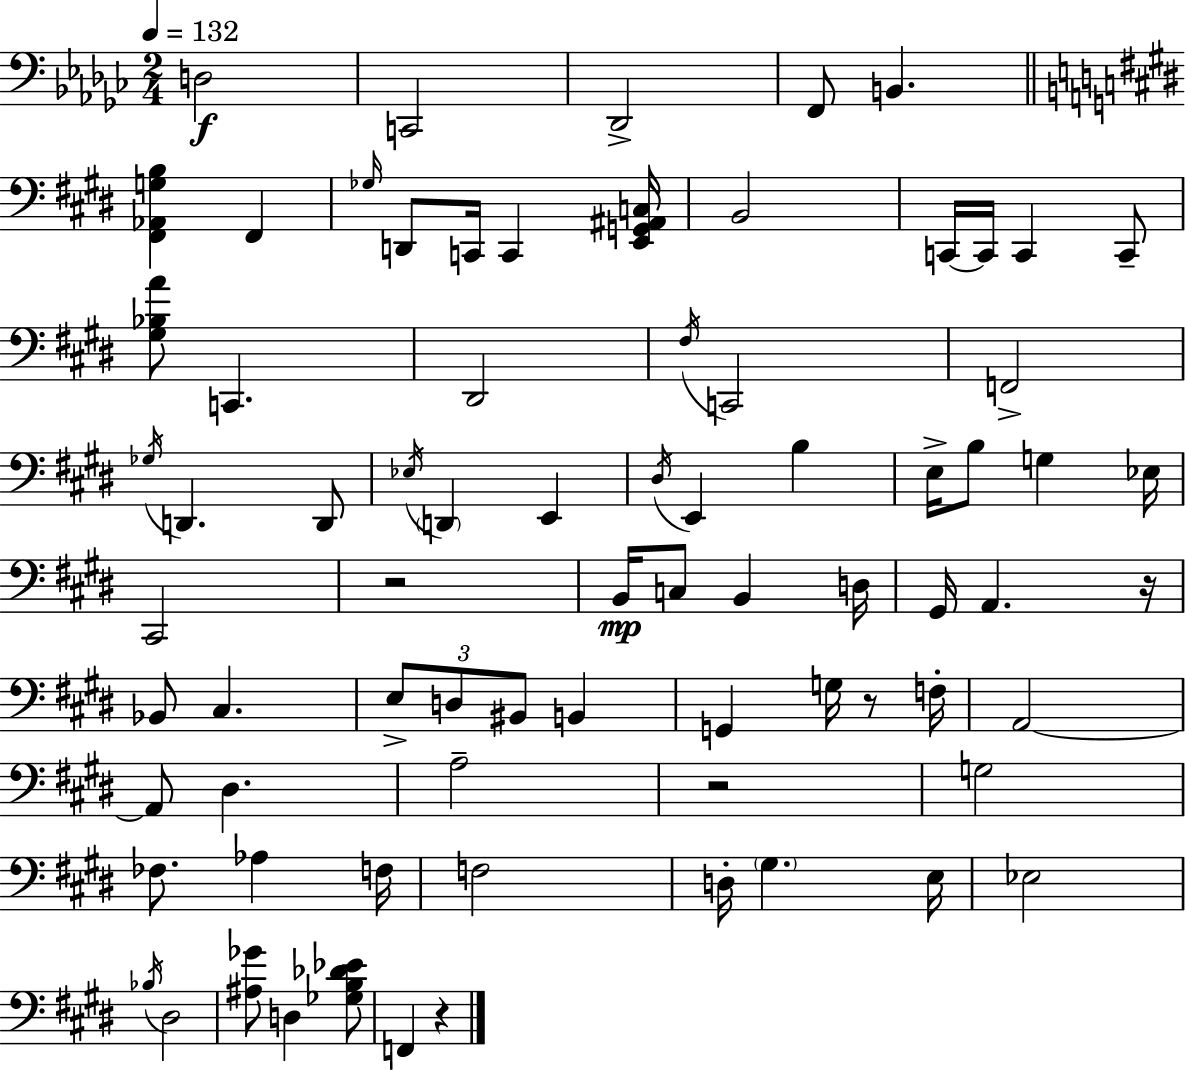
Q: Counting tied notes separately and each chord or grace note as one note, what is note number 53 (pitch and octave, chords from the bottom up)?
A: A2